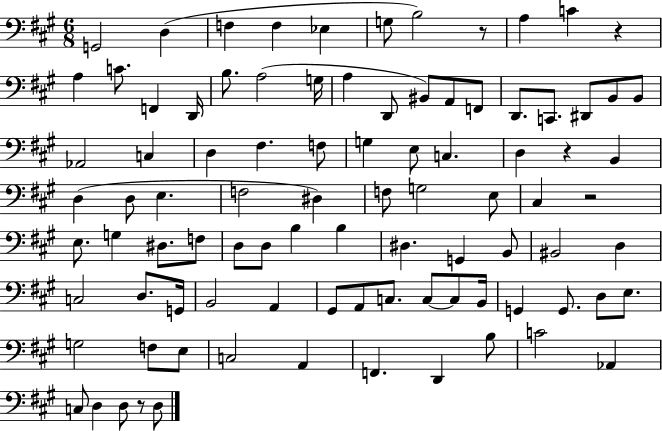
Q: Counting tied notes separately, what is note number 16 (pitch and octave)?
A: G3